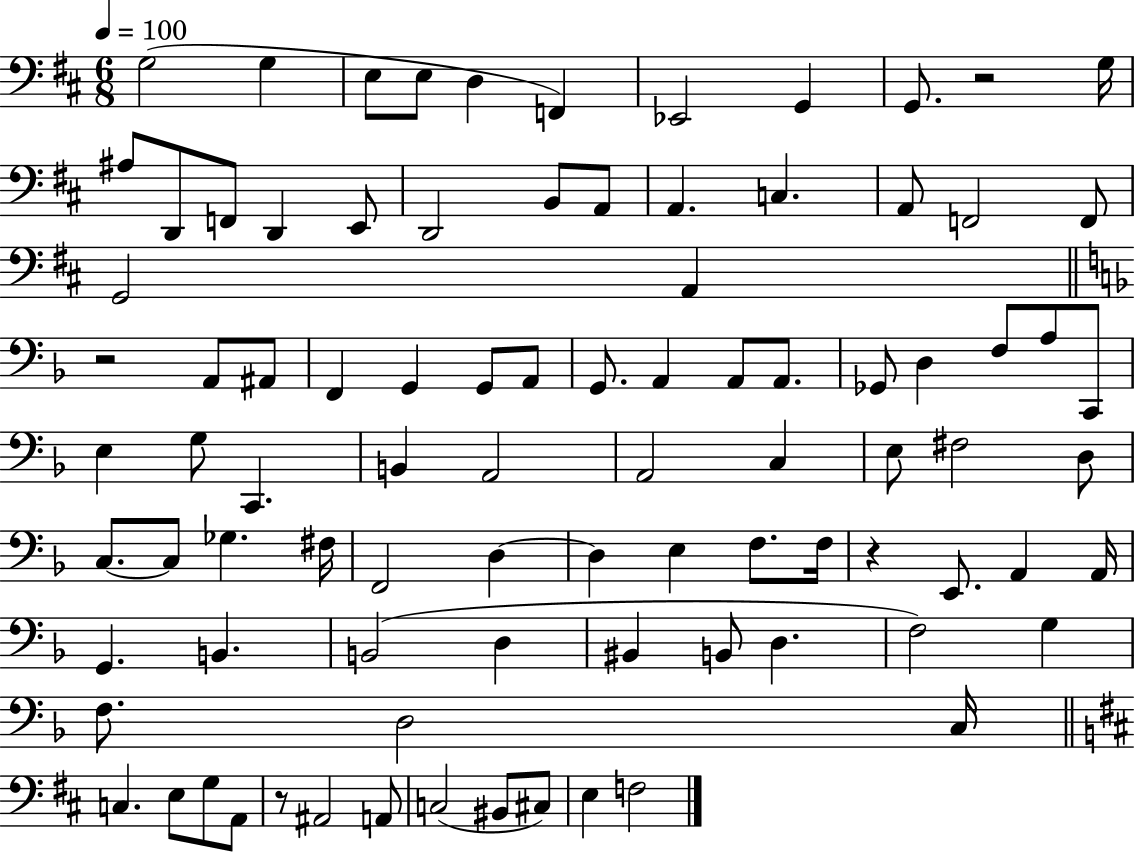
G3/h G3/q E3/e E3/e D3/q F2/q Eb2/h G2/q G2/e. R/h G3/s A#3/e D2/e F2/e D2/q E2/e D2/h B2/e A2/e A2/q. C3/q. A2/e F2/h F2/e G2/h A2/q R/h A2/e A#2/e F2/q G2/q G2/e A2/e G2/e. A2/q A2/e A2/e. Gb2/e D3/q F3/e A3/e C2/e E3/q G3/e C2/q. B2/q A2/h A2/h C3/q E3/e F#3/h D3/e C3/e. C3/e Gb3/q. F#3/s F2/h D3/q D3/q E3/q F3/e. F3/s R/q E2/e. A2/q A2/s G2/q. B2/q. B2/h D3/q B#2/q B2/e D3/q. F3/h G3/q F3/e. D3/h C3/s C3/q. E3/e G3/e A2/e R/e A#2/h A2/e C3/h B#2/e C#3/e E3/q F3/h